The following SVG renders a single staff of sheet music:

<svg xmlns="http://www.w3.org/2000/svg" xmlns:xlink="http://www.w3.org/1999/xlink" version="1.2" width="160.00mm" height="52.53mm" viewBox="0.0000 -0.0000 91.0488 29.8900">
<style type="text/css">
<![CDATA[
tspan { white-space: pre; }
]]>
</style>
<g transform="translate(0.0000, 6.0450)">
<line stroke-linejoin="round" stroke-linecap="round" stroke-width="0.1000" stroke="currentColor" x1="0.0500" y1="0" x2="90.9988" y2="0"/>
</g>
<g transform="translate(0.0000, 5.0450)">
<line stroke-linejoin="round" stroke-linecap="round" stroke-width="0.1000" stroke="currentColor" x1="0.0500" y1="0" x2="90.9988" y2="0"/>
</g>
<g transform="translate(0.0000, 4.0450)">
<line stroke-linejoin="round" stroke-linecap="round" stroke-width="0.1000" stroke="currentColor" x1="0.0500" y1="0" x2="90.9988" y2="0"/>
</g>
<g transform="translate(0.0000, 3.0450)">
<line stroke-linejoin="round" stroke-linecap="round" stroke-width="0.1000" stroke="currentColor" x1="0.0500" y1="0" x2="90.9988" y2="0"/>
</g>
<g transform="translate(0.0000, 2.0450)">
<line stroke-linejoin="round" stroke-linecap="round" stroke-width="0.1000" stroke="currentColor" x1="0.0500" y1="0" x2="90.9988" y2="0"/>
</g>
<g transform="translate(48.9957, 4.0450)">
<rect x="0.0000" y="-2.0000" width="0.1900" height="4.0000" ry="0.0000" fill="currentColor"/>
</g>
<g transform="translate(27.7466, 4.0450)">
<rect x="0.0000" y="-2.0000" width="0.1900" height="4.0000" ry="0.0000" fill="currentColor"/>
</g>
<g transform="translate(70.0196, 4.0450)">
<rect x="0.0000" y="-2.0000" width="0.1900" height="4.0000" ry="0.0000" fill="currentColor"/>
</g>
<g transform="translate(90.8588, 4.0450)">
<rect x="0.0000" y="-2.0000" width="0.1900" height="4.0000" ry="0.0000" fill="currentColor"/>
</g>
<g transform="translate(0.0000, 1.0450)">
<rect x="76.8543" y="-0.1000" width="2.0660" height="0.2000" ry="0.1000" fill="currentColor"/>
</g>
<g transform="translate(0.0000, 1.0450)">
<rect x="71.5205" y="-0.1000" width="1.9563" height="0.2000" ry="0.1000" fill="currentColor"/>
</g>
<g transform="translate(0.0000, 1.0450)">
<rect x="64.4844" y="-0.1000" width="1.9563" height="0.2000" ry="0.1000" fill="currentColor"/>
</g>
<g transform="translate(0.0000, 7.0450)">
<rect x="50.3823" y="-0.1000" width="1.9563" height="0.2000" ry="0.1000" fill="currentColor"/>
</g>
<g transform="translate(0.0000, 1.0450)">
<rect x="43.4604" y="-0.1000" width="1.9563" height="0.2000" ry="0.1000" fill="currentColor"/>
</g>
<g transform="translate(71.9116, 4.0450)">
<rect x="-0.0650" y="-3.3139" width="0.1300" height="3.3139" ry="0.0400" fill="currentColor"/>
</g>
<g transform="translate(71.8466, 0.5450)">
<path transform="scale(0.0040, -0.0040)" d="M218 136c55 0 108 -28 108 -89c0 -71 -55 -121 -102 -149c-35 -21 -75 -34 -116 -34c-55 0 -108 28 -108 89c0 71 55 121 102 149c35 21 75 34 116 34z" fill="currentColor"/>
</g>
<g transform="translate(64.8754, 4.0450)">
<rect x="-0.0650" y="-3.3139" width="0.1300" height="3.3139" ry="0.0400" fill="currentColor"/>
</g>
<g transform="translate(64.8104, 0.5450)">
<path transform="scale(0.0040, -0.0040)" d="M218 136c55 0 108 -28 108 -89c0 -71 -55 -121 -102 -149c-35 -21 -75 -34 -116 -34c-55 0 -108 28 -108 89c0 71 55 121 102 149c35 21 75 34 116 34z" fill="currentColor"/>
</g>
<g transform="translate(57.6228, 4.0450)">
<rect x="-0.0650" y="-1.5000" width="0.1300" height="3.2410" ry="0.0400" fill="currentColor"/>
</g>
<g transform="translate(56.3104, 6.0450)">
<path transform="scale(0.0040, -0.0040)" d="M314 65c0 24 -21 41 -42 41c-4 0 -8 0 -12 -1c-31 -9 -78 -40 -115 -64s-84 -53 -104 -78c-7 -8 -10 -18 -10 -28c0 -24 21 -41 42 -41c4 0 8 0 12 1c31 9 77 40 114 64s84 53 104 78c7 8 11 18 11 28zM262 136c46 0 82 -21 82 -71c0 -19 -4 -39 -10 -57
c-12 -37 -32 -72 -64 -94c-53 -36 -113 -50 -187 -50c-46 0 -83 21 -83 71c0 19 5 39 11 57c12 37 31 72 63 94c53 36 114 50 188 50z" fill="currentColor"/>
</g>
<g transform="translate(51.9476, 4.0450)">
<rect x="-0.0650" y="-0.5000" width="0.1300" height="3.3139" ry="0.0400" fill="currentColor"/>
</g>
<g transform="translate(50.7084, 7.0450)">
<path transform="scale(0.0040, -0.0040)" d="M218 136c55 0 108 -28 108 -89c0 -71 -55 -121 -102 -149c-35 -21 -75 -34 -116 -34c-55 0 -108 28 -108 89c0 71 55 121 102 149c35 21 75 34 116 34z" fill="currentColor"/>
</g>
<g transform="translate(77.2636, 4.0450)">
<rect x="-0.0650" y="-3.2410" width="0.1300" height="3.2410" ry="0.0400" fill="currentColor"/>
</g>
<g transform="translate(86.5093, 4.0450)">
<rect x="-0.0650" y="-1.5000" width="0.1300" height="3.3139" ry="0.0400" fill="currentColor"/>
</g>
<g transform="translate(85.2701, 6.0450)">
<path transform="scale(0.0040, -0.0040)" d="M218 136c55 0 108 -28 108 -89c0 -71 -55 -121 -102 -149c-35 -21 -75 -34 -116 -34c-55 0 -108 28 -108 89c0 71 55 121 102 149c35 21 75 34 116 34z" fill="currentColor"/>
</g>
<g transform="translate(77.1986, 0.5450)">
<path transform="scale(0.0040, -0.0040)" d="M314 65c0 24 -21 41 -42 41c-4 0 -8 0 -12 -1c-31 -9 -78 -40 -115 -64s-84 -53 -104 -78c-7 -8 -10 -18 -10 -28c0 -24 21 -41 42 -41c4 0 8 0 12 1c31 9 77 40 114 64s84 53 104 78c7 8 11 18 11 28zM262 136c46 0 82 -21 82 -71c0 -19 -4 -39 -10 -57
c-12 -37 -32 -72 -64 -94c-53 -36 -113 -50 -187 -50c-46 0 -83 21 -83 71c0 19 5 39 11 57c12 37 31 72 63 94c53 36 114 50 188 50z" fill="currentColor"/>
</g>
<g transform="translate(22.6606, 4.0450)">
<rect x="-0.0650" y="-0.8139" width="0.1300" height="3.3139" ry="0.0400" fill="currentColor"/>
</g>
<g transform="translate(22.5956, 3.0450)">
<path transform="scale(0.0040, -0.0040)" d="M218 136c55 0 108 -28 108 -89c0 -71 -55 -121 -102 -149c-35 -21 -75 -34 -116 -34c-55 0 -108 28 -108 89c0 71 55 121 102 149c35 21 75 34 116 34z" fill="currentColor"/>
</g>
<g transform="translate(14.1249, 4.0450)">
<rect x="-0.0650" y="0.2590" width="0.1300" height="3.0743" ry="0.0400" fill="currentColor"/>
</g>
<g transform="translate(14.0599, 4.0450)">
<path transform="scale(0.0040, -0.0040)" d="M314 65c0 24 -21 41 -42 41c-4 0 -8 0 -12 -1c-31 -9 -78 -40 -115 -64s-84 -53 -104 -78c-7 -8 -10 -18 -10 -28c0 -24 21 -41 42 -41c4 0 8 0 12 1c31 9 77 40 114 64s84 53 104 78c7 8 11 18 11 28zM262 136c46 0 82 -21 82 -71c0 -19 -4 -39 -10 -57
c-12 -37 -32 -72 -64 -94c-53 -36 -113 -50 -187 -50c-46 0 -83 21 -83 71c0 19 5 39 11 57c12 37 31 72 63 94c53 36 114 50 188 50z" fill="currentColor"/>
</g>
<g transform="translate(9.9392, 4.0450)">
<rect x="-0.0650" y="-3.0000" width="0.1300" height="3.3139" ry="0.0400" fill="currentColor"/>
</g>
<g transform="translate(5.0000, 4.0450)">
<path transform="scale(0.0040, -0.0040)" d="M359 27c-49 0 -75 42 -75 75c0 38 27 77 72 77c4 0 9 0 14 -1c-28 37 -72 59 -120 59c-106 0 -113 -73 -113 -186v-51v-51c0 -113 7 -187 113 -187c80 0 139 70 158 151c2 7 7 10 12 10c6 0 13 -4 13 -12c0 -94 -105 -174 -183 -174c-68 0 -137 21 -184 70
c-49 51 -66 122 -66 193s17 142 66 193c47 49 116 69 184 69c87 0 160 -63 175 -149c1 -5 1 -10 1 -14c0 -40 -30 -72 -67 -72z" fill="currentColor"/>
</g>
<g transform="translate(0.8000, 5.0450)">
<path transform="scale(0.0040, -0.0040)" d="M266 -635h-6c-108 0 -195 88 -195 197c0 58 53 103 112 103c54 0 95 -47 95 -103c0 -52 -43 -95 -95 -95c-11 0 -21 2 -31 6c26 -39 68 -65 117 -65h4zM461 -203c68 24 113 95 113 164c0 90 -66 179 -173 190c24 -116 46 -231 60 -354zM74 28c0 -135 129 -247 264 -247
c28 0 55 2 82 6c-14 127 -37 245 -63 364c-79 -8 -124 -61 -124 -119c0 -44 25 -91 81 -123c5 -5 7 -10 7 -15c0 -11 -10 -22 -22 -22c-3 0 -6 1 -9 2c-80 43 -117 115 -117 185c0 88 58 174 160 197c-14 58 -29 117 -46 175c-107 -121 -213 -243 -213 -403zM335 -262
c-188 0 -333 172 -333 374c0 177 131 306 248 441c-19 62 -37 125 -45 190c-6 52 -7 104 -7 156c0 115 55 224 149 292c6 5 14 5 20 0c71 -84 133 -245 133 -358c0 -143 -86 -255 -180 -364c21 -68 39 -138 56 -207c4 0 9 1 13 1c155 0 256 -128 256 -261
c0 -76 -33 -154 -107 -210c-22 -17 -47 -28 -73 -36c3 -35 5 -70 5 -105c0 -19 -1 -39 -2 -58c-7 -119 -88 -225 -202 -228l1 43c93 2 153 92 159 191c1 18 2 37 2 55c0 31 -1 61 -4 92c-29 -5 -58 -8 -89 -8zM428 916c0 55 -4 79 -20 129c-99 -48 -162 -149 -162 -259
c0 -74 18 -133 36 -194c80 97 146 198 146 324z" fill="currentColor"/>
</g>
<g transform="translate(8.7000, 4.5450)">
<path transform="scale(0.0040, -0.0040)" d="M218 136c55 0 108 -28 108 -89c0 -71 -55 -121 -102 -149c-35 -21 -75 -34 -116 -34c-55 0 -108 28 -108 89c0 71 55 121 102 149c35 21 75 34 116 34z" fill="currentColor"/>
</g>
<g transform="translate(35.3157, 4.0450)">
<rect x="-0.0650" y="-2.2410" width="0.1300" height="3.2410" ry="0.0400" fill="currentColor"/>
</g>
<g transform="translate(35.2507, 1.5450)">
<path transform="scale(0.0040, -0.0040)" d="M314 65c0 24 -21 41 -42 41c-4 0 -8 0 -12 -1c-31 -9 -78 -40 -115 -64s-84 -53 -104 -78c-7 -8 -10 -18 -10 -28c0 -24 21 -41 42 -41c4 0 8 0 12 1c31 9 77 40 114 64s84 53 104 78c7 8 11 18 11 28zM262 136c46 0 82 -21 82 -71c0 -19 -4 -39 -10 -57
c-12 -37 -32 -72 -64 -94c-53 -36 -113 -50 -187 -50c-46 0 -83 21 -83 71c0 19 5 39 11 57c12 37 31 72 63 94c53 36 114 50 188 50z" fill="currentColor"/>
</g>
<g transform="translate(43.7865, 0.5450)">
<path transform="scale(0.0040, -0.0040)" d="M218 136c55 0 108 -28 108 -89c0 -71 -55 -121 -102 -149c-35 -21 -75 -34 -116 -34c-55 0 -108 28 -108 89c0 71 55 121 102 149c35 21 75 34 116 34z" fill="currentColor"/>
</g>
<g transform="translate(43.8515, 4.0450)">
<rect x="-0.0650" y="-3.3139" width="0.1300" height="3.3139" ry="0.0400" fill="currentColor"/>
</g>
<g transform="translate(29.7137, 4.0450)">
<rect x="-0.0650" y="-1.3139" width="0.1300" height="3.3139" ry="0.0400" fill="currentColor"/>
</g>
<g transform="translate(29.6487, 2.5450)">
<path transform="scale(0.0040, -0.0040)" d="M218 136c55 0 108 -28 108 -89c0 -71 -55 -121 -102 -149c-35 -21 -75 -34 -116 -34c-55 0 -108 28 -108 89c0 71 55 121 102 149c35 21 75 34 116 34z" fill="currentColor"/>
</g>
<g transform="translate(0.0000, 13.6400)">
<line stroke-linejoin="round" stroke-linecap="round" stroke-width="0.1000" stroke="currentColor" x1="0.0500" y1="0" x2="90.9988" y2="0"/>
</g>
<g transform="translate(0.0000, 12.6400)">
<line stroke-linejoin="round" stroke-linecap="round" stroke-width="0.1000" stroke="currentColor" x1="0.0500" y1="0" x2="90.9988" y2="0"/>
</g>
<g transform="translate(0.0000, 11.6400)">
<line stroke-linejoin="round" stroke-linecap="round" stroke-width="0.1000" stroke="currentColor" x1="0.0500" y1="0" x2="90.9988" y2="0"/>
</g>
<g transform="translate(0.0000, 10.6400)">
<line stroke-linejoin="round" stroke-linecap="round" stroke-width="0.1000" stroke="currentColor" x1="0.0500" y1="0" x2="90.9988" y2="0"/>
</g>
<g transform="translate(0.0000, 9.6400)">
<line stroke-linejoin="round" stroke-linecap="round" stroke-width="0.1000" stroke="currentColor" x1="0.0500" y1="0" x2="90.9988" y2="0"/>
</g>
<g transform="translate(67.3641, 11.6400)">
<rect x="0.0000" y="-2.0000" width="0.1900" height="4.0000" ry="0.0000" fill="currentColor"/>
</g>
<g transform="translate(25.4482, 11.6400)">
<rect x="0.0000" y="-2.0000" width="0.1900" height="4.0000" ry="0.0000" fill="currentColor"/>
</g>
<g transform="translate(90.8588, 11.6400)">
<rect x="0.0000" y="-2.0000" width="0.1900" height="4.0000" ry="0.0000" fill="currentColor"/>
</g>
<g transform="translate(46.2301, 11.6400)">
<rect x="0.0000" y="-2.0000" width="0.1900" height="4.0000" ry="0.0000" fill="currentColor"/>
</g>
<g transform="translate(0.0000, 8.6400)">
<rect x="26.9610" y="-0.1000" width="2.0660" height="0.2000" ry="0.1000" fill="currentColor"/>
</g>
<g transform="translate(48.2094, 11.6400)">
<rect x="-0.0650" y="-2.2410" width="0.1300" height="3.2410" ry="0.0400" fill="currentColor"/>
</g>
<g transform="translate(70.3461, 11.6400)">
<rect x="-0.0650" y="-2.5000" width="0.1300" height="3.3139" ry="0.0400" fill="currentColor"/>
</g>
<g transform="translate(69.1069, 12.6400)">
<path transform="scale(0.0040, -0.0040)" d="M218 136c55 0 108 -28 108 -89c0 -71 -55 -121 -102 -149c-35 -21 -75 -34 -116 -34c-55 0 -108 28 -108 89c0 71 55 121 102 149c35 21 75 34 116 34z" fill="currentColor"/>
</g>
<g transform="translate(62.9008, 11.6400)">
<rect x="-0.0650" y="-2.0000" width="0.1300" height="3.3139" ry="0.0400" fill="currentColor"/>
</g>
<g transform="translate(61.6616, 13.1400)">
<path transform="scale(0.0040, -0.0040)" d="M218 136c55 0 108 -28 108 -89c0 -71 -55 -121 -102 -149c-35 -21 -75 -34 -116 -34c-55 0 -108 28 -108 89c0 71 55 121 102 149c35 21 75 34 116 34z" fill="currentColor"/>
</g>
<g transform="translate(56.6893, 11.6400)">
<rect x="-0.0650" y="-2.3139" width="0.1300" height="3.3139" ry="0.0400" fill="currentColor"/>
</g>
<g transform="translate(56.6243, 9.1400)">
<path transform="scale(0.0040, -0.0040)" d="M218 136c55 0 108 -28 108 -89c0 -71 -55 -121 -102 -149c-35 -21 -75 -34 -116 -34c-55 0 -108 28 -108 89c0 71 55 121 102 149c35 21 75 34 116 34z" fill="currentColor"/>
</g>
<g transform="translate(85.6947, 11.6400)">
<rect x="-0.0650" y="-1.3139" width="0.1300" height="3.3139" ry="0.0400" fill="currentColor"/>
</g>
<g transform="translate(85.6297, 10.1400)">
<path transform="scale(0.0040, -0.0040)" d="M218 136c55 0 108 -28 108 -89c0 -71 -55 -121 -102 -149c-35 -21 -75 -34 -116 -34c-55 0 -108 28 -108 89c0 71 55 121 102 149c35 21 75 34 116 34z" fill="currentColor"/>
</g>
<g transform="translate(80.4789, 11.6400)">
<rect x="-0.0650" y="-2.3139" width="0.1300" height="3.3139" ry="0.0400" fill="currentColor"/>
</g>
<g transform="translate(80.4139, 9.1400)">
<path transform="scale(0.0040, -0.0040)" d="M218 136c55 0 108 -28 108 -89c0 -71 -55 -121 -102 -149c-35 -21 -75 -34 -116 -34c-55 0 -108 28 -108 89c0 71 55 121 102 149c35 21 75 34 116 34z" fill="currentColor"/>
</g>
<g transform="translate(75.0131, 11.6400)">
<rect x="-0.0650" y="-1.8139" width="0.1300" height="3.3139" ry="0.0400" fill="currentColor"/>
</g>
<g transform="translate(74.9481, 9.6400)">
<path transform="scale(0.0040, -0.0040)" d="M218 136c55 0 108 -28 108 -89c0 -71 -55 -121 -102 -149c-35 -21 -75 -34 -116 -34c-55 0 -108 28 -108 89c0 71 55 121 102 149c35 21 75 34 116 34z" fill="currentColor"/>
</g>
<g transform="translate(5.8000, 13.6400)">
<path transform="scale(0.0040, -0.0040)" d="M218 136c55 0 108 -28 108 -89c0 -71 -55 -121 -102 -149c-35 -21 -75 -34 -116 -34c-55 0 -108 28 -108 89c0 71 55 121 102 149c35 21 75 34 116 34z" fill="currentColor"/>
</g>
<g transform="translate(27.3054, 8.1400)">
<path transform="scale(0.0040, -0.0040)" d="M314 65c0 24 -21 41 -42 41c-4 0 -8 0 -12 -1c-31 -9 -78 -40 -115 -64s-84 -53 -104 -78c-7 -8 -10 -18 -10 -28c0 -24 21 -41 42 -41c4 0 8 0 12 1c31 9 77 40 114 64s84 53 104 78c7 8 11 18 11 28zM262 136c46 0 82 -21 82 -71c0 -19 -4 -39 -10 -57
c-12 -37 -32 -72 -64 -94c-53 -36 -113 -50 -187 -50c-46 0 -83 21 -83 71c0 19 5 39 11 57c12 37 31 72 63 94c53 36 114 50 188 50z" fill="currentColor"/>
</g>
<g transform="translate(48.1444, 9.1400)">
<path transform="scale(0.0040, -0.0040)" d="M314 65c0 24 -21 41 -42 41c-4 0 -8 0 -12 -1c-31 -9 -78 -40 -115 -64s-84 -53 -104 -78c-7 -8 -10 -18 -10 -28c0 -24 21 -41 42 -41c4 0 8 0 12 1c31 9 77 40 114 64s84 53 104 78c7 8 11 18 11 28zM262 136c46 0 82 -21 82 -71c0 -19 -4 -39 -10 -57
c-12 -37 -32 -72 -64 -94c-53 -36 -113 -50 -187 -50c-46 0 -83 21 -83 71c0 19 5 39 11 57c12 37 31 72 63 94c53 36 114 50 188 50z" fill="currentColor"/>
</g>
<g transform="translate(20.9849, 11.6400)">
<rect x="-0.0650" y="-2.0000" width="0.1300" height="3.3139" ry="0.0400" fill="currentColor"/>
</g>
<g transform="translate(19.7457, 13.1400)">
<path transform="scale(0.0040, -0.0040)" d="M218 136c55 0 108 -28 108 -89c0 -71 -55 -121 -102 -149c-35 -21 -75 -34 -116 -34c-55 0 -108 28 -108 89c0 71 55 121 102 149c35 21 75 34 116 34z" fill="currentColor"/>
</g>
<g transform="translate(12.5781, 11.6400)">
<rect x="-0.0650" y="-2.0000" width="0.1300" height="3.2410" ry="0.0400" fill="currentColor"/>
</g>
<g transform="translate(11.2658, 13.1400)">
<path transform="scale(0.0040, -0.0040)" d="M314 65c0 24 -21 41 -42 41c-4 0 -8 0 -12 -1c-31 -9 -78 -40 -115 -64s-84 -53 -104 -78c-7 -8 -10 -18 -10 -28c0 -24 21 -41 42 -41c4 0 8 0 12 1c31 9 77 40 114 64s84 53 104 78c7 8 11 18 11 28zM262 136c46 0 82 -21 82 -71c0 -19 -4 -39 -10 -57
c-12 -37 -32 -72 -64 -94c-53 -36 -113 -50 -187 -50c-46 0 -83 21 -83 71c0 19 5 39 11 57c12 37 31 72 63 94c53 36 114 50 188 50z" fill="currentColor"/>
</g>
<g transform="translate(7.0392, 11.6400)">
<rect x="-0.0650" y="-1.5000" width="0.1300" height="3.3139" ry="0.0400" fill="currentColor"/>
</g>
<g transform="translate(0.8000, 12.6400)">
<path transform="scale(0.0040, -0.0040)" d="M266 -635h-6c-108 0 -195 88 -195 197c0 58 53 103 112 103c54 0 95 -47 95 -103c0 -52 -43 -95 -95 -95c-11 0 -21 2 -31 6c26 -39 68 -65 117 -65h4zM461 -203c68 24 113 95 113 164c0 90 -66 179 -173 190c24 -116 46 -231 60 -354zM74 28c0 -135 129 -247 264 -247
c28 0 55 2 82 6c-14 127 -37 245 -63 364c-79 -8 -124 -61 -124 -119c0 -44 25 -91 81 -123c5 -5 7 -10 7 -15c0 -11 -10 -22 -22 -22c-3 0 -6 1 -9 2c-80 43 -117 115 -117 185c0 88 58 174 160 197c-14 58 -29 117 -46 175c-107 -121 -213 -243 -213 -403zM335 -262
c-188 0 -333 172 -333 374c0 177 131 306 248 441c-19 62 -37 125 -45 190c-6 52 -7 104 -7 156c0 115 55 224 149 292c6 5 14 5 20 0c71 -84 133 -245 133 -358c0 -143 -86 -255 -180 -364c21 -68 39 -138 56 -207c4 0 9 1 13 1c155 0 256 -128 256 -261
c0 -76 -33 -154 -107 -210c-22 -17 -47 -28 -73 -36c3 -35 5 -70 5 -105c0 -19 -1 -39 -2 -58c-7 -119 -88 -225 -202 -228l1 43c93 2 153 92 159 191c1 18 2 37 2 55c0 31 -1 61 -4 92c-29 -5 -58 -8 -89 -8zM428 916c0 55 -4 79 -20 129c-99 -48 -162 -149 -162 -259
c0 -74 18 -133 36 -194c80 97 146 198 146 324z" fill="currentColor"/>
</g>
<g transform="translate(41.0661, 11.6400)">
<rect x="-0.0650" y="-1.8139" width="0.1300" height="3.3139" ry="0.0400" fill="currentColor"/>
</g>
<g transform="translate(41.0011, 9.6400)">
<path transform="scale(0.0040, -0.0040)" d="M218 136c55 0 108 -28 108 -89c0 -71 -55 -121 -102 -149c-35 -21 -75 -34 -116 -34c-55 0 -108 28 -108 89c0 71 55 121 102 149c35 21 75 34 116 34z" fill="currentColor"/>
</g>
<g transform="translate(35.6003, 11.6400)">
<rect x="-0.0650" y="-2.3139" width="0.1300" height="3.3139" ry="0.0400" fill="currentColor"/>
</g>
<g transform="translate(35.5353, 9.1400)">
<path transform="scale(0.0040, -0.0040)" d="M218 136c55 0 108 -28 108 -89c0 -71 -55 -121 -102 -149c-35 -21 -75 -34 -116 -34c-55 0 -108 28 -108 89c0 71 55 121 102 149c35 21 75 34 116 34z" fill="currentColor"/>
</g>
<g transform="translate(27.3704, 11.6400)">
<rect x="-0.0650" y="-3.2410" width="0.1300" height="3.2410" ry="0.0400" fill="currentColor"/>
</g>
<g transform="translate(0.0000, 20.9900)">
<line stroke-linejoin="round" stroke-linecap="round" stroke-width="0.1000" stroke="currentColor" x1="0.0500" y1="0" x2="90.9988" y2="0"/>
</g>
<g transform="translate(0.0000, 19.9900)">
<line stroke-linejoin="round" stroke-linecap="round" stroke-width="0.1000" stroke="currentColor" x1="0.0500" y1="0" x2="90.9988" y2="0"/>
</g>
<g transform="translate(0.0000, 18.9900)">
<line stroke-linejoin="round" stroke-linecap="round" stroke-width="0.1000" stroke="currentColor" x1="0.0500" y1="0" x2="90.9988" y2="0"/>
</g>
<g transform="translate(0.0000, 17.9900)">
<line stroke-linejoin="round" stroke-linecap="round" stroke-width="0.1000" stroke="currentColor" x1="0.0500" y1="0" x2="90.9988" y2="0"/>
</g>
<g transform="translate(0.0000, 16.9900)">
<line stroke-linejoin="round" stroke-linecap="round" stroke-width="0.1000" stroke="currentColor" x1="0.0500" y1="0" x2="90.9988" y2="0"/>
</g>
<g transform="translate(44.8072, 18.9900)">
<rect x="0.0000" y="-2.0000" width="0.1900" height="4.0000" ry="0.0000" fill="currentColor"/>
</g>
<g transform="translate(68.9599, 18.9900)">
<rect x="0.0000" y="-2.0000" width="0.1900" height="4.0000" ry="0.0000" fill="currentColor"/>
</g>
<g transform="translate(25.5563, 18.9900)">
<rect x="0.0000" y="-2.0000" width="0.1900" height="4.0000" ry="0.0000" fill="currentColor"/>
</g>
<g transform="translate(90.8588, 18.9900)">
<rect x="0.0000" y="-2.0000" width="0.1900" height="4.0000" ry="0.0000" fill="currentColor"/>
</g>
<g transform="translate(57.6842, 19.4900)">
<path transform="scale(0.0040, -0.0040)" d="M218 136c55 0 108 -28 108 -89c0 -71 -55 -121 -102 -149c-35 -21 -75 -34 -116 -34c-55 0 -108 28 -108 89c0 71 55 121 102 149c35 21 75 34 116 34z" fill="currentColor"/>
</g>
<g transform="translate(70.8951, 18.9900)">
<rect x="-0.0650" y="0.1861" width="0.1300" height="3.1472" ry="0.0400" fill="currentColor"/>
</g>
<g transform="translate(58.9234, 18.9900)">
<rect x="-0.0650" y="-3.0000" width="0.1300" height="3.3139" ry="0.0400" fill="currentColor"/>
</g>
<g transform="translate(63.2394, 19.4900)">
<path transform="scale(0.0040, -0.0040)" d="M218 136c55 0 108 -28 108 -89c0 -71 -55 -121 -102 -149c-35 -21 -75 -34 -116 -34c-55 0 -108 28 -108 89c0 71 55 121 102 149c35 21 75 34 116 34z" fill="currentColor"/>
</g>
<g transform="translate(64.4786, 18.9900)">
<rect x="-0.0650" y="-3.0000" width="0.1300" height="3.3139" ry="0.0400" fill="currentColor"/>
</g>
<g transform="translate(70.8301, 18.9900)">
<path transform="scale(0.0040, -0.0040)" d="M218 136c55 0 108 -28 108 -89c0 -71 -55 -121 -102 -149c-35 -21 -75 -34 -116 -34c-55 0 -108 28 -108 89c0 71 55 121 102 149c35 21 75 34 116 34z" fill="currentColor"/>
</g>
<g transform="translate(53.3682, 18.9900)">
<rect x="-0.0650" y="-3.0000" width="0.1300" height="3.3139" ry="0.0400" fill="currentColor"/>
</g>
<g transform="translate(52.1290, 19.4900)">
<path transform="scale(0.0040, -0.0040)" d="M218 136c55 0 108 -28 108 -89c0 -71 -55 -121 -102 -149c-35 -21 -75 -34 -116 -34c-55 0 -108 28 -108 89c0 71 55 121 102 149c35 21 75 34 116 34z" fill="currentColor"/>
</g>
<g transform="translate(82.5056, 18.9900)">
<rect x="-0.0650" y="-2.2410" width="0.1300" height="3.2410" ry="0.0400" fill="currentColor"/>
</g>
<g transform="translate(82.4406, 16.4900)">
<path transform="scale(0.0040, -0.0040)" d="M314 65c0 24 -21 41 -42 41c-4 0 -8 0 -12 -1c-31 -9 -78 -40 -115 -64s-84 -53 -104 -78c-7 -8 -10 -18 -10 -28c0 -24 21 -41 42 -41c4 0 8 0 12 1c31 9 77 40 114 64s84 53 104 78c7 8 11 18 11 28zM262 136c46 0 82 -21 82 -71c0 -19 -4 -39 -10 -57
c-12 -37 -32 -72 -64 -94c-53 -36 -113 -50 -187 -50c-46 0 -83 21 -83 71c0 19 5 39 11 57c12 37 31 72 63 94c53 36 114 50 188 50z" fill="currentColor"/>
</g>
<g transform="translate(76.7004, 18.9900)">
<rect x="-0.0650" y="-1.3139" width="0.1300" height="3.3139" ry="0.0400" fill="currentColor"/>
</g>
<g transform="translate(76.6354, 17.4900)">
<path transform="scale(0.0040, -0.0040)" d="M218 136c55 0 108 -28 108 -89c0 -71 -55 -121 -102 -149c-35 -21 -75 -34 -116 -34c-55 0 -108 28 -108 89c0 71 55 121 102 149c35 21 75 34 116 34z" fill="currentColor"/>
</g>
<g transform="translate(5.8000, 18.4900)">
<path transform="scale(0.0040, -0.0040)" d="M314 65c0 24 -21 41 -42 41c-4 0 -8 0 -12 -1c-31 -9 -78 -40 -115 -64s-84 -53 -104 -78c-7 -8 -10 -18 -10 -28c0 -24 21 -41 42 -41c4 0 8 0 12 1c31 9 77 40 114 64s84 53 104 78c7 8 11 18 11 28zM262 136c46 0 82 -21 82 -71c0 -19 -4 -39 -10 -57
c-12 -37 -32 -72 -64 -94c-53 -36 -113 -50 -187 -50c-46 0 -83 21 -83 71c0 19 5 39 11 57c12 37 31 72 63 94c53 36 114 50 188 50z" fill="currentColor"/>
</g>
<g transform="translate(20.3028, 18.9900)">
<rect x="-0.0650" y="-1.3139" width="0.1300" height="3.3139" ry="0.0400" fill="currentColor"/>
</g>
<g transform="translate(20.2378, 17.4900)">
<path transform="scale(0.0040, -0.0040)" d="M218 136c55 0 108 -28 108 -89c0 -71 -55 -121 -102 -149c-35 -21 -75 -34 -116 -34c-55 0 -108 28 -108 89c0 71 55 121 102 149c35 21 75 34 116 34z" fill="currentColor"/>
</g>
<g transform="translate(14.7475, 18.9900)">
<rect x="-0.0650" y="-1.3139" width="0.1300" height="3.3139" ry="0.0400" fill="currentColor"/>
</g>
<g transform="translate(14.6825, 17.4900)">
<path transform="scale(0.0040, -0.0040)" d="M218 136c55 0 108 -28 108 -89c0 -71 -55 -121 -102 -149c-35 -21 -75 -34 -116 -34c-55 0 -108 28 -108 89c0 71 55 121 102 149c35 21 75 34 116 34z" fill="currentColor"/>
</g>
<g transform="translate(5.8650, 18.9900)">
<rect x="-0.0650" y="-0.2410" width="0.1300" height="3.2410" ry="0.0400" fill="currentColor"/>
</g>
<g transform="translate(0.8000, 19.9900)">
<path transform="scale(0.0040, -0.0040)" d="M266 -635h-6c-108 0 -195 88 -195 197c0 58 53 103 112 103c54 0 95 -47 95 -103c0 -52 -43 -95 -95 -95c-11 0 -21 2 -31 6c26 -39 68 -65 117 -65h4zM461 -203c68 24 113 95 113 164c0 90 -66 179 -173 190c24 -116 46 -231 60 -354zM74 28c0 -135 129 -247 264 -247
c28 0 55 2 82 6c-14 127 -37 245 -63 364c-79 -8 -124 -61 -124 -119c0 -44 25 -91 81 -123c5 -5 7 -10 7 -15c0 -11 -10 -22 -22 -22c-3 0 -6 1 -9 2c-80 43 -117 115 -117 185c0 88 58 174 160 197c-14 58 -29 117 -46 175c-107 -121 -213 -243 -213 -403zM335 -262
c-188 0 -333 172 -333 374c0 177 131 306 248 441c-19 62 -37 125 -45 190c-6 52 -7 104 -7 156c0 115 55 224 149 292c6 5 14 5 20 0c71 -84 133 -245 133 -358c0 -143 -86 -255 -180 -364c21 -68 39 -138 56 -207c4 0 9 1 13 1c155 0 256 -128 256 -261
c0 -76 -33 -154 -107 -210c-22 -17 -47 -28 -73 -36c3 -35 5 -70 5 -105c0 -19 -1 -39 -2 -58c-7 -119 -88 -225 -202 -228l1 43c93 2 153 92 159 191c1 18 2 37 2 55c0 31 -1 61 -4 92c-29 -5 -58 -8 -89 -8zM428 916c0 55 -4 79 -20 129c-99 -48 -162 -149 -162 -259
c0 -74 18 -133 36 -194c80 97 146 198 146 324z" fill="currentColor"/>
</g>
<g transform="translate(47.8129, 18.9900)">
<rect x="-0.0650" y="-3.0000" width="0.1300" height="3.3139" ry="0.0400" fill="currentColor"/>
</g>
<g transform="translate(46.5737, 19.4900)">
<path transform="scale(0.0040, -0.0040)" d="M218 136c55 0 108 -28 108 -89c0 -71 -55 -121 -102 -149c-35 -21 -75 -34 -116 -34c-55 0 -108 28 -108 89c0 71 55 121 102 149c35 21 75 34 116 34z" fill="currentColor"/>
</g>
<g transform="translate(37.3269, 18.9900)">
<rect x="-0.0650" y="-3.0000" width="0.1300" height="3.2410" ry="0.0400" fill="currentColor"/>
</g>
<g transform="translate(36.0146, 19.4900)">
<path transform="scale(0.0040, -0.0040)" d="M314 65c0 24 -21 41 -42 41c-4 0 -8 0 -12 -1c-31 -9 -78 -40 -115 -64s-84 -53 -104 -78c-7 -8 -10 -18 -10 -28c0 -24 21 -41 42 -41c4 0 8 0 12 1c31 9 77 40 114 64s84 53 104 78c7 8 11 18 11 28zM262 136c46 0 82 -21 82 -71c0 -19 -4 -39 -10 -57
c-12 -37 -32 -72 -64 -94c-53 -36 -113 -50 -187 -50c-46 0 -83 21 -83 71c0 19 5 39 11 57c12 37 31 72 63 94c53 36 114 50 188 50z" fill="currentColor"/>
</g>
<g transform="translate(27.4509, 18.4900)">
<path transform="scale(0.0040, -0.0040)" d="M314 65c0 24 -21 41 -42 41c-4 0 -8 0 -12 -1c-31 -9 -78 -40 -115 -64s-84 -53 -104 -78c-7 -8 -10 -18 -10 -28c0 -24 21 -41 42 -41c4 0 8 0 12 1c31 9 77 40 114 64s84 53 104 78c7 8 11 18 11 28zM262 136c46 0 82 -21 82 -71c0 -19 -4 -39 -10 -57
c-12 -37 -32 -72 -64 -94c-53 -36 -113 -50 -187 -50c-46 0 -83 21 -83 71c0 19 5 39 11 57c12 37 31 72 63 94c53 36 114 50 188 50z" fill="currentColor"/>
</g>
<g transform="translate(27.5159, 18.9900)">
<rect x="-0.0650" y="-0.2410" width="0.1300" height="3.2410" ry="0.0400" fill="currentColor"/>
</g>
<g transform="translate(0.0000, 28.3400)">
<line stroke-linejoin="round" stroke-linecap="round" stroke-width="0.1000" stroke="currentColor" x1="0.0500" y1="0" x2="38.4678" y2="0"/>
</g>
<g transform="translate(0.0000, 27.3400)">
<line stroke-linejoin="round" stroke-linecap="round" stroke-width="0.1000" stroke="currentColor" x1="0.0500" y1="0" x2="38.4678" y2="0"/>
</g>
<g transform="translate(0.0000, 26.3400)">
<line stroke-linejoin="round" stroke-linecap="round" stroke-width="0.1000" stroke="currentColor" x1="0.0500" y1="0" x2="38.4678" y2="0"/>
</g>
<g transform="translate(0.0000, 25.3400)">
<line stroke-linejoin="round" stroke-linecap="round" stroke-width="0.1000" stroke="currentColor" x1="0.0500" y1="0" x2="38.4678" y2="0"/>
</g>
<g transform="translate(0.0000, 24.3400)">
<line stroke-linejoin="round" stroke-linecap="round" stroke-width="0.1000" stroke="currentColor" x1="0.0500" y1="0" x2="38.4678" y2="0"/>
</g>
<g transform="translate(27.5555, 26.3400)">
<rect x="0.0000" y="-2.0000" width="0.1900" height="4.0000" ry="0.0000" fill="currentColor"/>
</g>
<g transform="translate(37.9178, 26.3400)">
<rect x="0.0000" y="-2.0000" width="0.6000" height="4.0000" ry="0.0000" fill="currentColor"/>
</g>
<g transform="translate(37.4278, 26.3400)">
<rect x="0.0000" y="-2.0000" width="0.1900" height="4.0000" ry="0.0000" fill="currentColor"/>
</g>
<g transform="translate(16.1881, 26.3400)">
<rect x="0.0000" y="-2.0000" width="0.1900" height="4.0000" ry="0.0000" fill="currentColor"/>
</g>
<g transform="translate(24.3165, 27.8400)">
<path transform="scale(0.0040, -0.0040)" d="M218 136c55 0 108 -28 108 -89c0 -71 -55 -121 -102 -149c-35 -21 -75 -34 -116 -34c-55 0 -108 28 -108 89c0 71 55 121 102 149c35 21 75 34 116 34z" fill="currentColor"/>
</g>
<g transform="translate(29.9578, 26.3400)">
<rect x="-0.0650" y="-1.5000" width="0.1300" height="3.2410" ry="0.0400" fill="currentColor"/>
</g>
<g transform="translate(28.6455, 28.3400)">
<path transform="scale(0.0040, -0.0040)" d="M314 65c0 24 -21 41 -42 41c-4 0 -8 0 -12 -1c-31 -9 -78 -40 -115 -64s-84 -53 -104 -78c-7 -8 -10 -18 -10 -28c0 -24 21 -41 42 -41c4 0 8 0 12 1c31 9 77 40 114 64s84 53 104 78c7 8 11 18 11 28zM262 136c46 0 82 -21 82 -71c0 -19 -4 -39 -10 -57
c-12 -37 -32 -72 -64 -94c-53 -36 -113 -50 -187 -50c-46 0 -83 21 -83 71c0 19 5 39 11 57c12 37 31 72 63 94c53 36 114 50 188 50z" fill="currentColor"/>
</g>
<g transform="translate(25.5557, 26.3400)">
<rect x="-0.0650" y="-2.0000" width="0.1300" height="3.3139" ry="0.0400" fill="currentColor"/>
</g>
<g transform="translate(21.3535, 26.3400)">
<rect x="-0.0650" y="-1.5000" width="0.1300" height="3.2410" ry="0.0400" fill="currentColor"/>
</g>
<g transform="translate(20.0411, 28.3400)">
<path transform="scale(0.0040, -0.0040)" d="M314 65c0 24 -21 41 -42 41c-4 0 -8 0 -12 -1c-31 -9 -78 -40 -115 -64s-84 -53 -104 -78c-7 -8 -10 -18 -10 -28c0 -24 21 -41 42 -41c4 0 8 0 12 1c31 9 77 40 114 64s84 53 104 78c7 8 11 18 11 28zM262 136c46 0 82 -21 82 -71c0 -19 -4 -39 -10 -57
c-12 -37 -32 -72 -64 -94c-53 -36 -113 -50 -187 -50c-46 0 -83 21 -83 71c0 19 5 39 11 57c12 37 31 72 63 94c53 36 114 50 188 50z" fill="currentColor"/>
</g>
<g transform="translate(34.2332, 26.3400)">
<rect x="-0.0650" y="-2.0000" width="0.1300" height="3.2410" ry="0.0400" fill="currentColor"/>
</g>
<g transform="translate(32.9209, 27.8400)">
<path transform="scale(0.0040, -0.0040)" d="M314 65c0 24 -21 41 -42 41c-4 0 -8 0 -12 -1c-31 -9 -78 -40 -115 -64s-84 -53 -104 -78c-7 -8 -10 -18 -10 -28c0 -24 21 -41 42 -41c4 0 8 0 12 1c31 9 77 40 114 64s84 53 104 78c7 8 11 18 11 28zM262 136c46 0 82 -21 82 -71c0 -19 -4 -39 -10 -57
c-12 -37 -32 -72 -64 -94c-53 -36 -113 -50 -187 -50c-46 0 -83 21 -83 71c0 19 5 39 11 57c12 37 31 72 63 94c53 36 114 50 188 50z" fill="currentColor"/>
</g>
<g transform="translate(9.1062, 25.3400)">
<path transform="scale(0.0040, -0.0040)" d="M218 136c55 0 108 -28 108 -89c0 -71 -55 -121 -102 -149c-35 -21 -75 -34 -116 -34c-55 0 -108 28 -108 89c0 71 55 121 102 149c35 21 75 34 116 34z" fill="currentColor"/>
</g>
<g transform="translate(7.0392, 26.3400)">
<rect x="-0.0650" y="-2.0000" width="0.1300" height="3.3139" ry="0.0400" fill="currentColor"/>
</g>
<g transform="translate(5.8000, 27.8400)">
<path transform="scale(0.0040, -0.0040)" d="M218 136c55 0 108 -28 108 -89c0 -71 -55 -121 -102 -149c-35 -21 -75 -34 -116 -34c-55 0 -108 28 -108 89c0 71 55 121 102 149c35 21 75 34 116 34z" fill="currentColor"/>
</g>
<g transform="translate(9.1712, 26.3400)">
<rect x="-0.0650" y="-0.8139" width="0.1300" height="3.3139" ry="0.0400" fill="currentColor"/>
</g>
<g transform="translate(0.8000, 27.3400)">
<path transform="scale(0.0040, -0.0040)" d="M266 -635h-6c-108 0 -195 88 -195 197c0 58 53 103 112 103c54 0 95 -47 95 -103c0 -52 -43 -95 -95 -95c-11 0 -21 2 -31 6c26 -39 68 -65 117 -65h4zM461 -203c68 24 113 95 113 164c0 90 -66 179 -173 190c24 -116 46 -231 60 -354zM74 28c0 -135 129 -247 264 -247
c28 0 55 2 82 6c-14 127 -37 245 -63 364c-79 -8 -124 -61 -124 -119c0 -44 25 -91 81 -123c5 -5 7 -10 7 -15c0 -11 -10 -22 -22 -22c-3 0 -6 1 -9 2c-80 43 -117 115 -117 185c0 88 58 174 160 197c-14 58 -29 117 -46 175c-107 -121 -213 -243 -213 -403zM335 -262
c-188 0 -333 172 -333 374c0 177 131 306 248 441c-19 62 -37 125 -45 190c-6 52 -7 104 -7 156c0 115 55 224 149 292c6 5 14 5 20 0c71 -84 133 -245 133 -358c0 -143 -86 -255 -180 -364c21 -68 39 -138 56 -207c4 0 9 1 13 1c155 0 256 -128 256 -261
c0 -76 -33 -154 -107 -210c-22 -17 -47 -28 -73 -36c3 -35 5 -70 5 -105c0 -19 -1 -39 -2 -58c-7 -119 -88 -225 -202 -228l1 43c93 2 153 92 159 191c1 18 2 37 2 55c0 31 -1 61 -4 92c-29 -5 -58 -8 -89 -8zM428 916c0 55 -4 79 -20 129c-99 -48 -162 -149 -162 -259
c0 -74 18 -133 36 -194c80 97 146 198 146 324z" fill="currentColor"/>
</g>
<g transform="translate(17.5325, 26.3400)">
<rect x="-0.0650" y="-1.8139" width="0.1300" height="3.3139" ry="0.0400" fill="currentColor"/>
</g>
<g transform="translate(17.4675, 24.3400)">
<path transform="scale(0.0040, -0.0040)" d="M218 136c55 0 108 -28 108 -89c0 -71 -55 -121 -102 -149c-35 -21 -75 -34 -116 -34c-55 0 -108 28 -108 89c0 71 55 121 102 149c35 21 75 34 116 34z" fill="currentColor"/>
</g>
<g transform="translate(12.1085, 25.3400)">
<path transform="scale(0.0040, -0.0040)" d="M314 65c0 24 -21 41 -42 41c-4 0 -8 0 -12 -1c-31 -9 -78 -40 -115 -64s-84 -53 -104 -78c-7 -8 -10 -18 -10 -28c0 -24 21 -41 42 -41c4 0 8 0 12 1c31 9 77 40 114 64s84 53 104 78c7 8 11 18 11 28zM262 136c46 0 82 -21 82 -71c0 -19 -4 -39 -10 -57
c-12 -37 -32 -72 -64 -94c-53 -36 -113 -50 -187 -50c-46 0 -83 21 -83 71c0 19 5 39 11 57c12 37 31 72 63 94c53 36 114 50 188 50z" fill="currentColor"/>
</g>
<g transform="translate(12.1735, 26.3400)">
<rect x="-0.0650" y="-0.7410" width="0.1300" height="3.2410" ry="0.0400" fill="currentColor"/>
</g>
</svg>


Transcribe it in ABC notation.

X:1
T:
M:C
L:1/8
K:C
A2 B4 d2 | e2 g4 b2 | C2 E4 b2 | b2 b4 E2 |
E2 F4 F2 | b4 g2 f2 | g4 g2 F2 | G2 f2 g2 e2 |
c4 e2 e2 | c4 A4 | A2 A2 A2 A2 | B2 e2 g4 |
F2 d2 d4 | f2 E4 F2 | E4 F4 |]